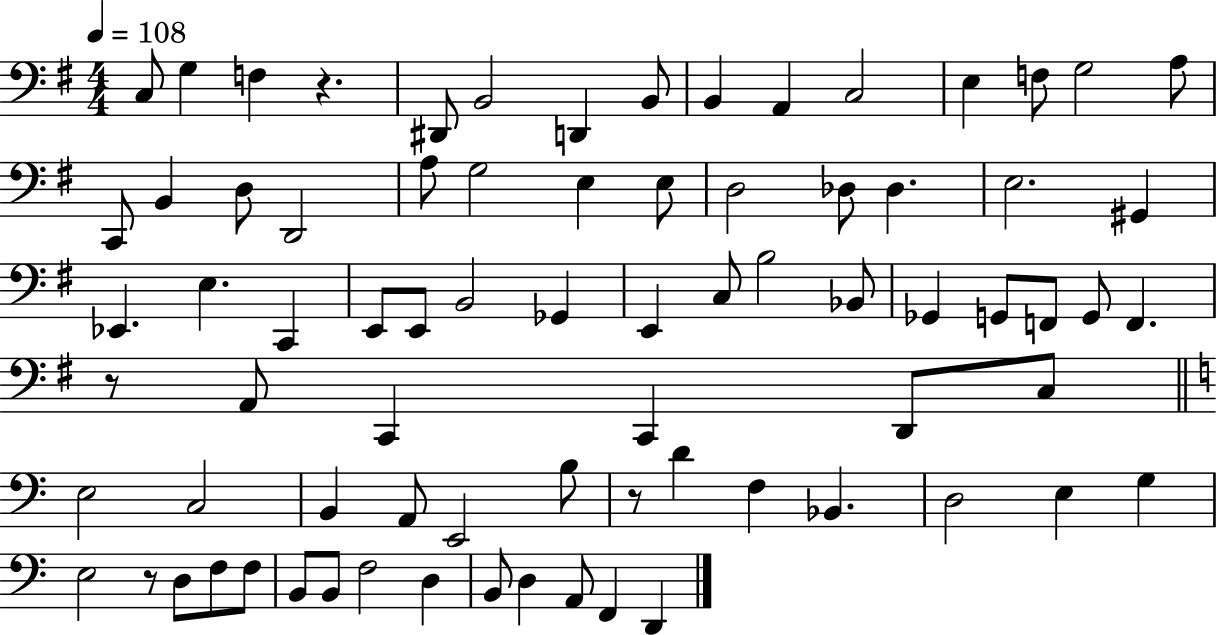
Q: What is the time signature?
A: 4/4